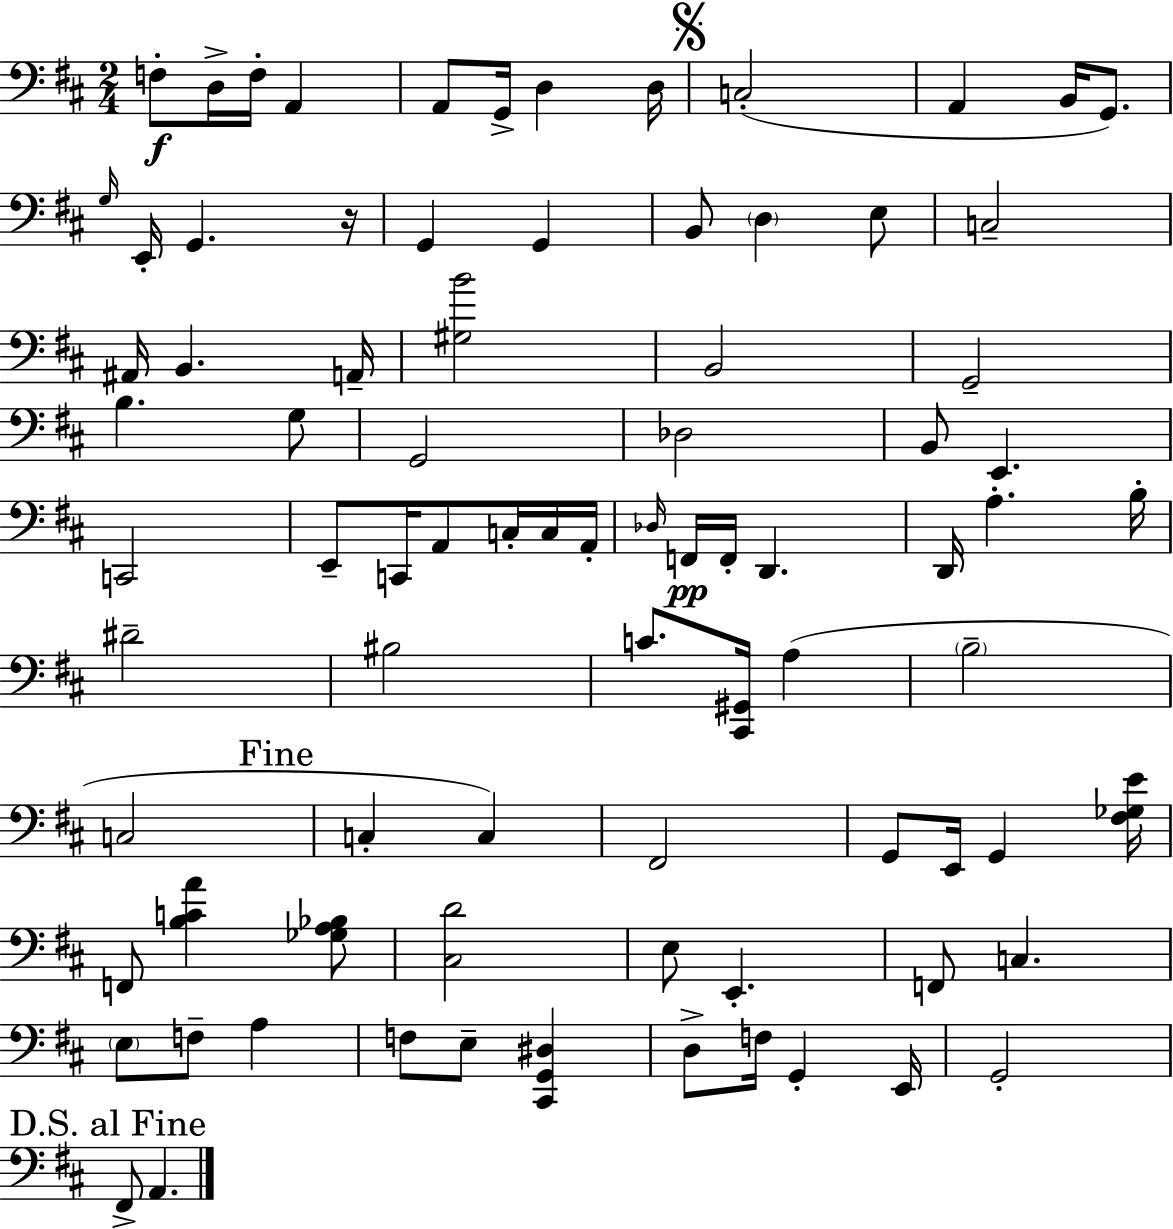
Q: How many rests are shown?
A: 1